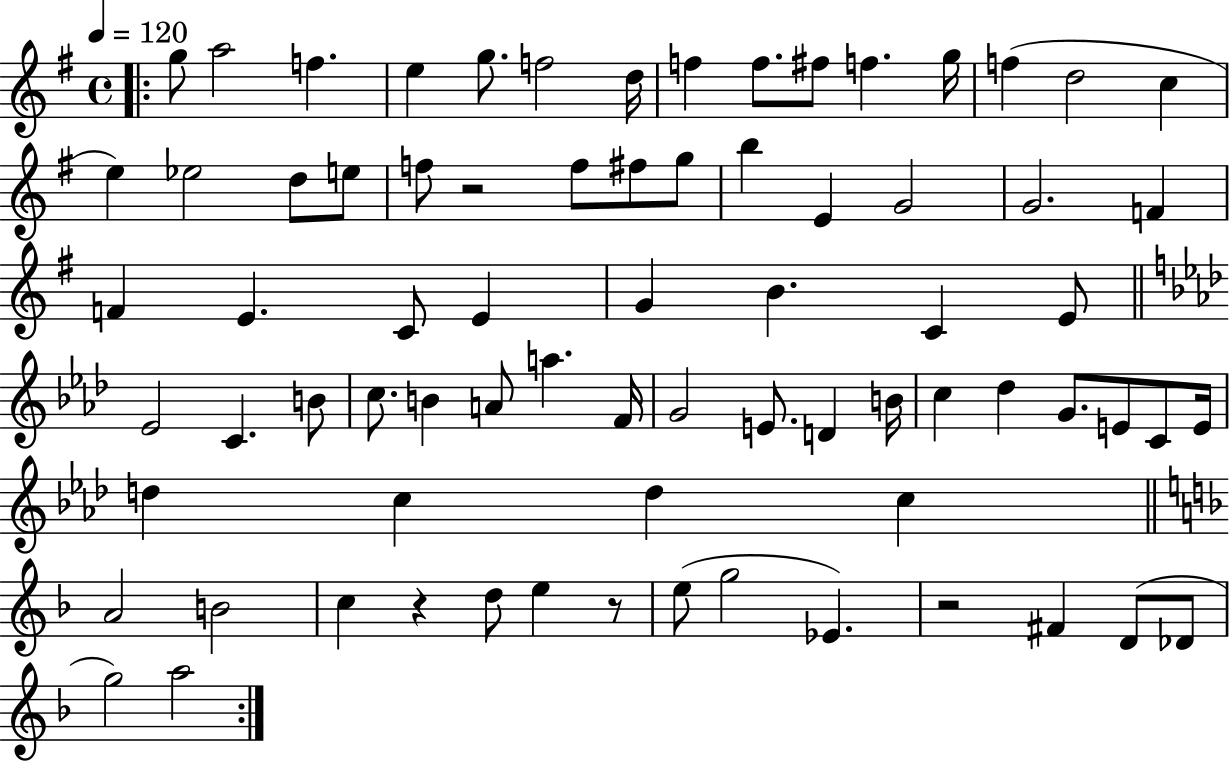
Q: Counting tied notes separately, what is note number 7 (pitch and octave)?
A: D5